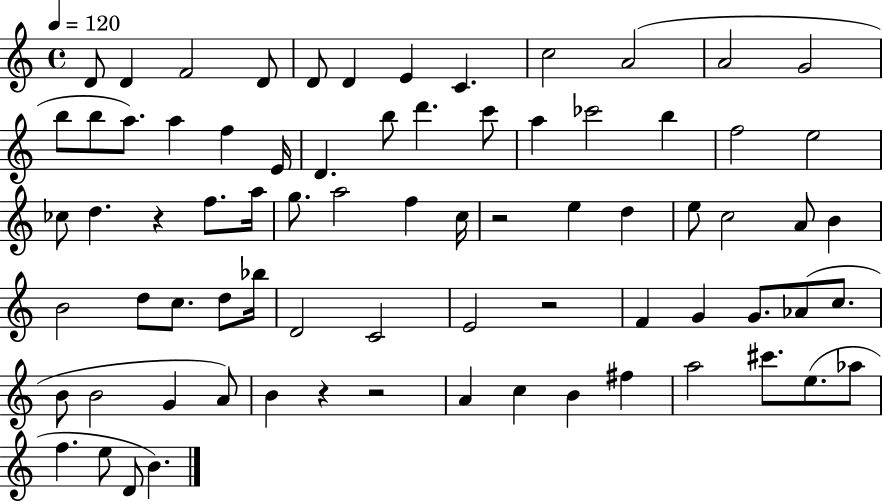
X:1
T:
M:C
L:1/8
Q:1/4=120
K:C
D D2 F4 D | D D2 E2 C3 | c4 (A4 | A4 G4 |
b b a3/2) a2 f2 E/2 | D3 b d'3 c' | a2 _c'4 b2 | f4 e4 |
_c d3 z2 f3/2 a/2 | g3/2 a4 f2 c/2 | z4 e2 d2 | e c4 A B2 |
B4 d c3/2 d _b/2 | D4 C4 | E4 z4 | F2 G2 G3/2 (_A c3/2 |
B B4 G2 A) | B2 z2 z4 | A2 c2 B2 ^f2 | a4 ^c'3/2 (e3/2 _a |
f3 e D B3) |]